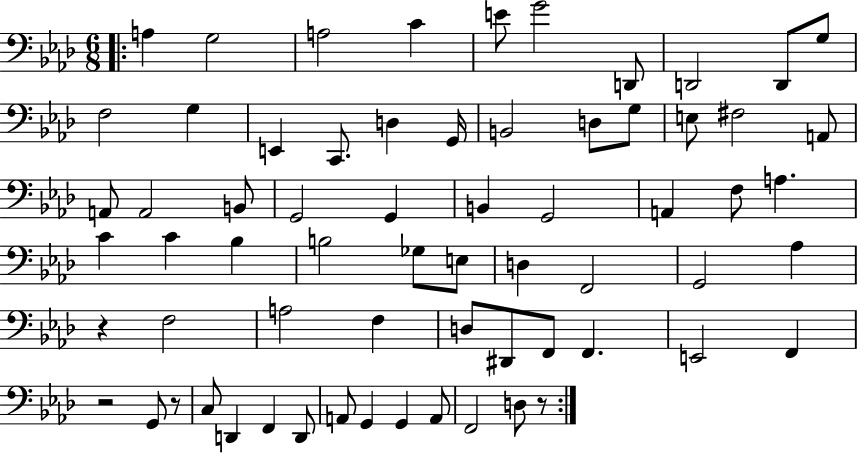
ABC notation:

X:1
T:
M:6/8
L:1/8
K:Ab clef=bass
|: =A,2 G,4 | =A,4 C2 | =E G4 =D,, | =D,,4 =D,, G, |
F,4 G,2 | =E,,2 C,,3/2 =D,2 G,,/2 | =B,,4 =D, G, | =E, ^F,4 =A,, |
=A,, =A,,4 =B,, | G,,4 G,,2 | =B,,2 G,,4 | =A,,2 F, =A,3 |
C2 C2 B,2 | =B,4 _G, =E, | =D,2 F,,4 | G,,4 A,2 |
z2 F,4 | =A,4 F,2 | =D, ^D,, F,, F,,3 | =E,,4 F,,2 |
z4 G,, z | C, =D,,2 F,,2 =D,, | =A,, G,,2 G,,2 =A,, | F,,4 =D, z :|